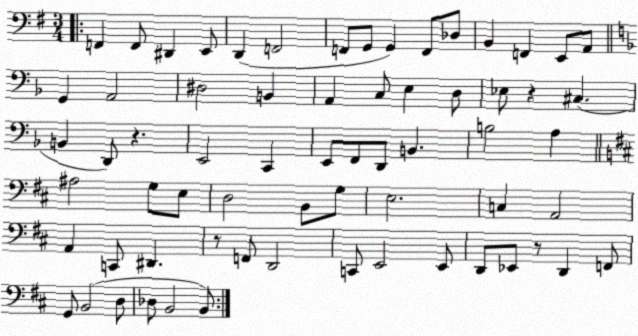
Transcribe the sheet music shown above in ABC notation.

X:1
T:
M:3/4
L:1/8
K:G clef=bass
|: =F,,2 =F,, ^D,,2 E,, | (D,,2 =F,,4 | =F,, G,, G,,2) =F,, _D, | B,,2 =F,,2 E,, A,, ||
K:Dm clef=bass
G,,2 A,,4 | ^D,4 =B,,2 | A,,2 C, E,2 D, | _E, z2 (^C,3 |
=B,,2 D,,) z3 | E,,4 C,,2 | E,, F,, D,, =B,,3 | =B,4 A,2 ||
K:D clef=bass
^A,4 G, E, | D,4 B,, G, | E,6 | =C,2 A,,4 |
A,,2 =C,, ^D,,3 | z =F,, D,,4 | =C,, E,,4 E,, | D,, _E,, z D,,2 =F,, |
G,, (B,,4 D, | _D, B,,4 B,,) :|